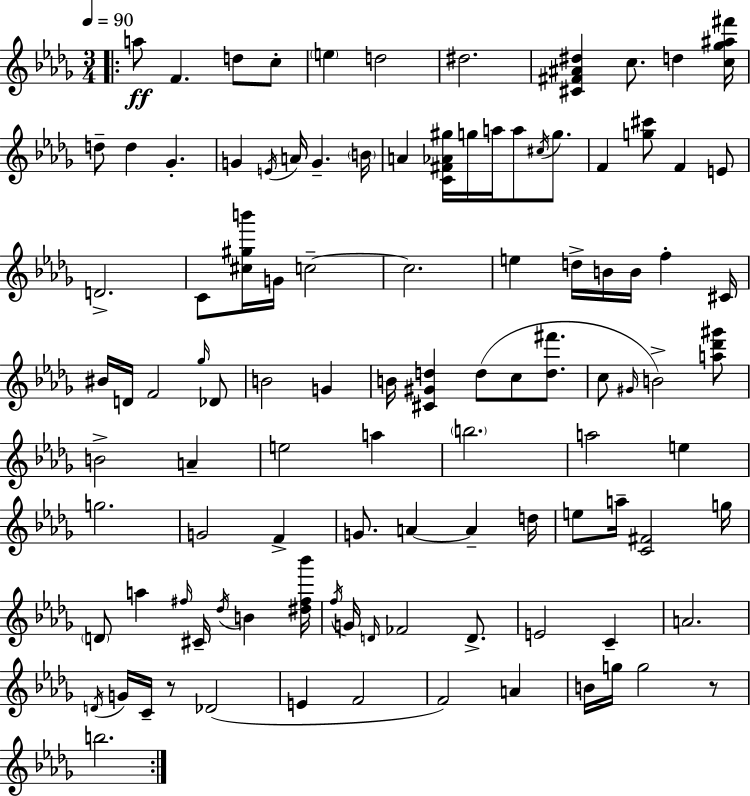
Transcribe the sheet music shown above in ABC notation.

X:1
T:
M:3/4
L:1/8
Q:1/4=90
K:Bbm
|: !ff!=a F3 =d .c | =e2 =d4 | ^d6 | [^C^F^A^d]2 =c3/2 =d2 [=cg^a^f']/2 |
!tenuto!=d =d2 .G3 | =G2 {/=E/2} =A/2 !tenuto!=G3 =B/2 | =A2 [C^F_A^g]/2 =g/2 =a/2 =a {/^c/2} =g3/2 | F2 [=g^c'] F2 =E |
!accent!=D6 | C [^c^g=b']/2 =G/2 !tenuto!=c4- | c6 | =e2 !accent!=d/2 =B/2 =B/2 .f2 ^C/2 |
^B/2 =D/2 F4 {g/2} _D | =B4 =G2 | =B/2 [^C^G=d]2 (=d =c [=d^f']3/2 | c {^G/2} !accent!=B4) [=ad'^g'] |
!accent!=B4 !tenuto!=A2 | =e4 =a2 | =b6 | =a4 =e2 |
=g6 | =G4 !accent!F2 | =G3/2 =A2- !tenuto!=A2 =d/2 | =e !tenuto!=a/2 [C^F]4 =g/2 |
=D =a2 {^f/2} !tenuto!^C/2 {/_d/2} =B2 [^d^f_b']/2 | {/f/2} =G/2 {=D/2} _F4 !accent!=D3/2 | =E4 !tenuto!C2 | =A6 |
{/=D/2} =G/2 !tenuto!C/2 z (_D4 | =E2 F4 | F4) =A2 | =B/2 =g/2 =g4 z |
=b6 :|